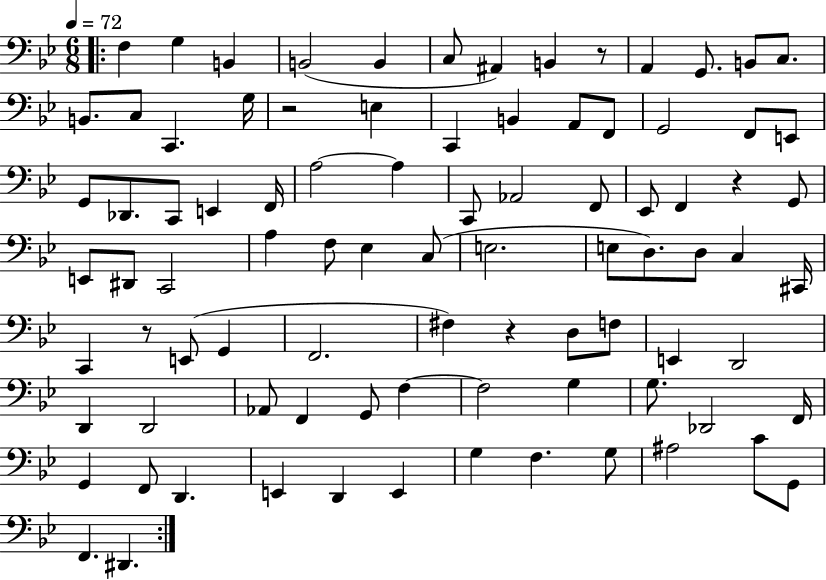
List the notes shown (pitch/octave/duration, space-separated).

F3/q G3/q B2/q B2/h B2/q C3/e A#2/q B2/q R/e A2/q G2/e. B2/e C3/e. B2/e. C3/e C2/q. G3/s R/h E3/q C2/q B2/q A2/e F2/e G2/h F2/e E2/e G2/e Db2/e. C2/e E2/q F2/s A3/h A3/q C2/e Ab2/h F2/e Eb2/e F2/q R/q G2/e E2/e D#2/e C2/h A3/q F3/e Eb3/q C3/e E3/h. E3/e D3/e. D3/e C3/q C#2/s C2/q R/e E2/e G2/q F2/h. F#3/q R/q D3/e F3/e E2/q D2/h D2/q D2/h Ab2/e F2/q G2/e F3/q F3/h G3/q G3/e. Db2/h F2/s G2/q F2/e D2/q. E2/q D2/q E2/q G3/q F3/q. G3/e A#3/h C4/e G2/e F2/q. D#2/q.